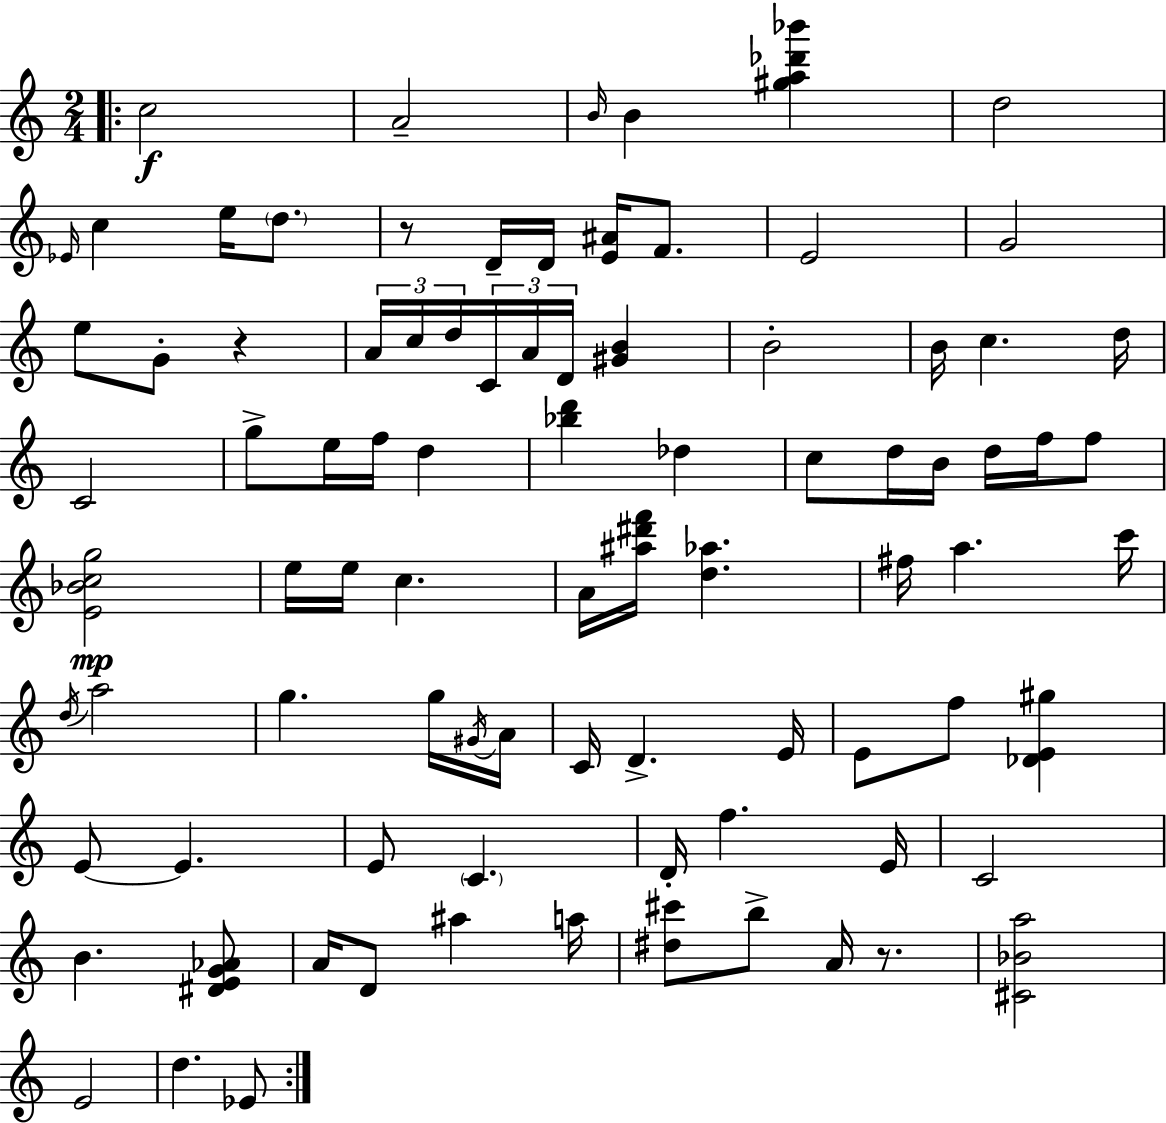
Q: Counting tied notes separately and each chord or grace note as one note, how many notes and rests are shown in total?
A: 88